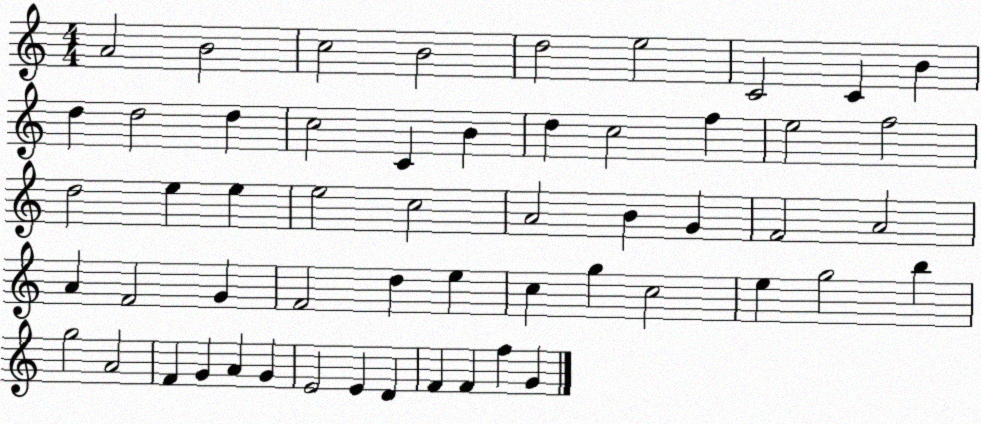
X:1
T:
M:4/4
L:1/8
K:C
A4 B4 | c4 B4 | d4 e4 | C4 C2 B2 |
d2 d4 d2 | c4 C2 B2 | d2 c4 f2 | e4 f4 |
d4 e2 e2 | e4 c4 | A4 B2 G2 | F4 A4 |
A2 F4 G2 | F4 d2 e2 | c2 g2 c4 | e2 g4 b2 |
g4 A4 | F2 G2 A2 G2 | E4 E2 D2 | F2 F2 f2 G2 |]